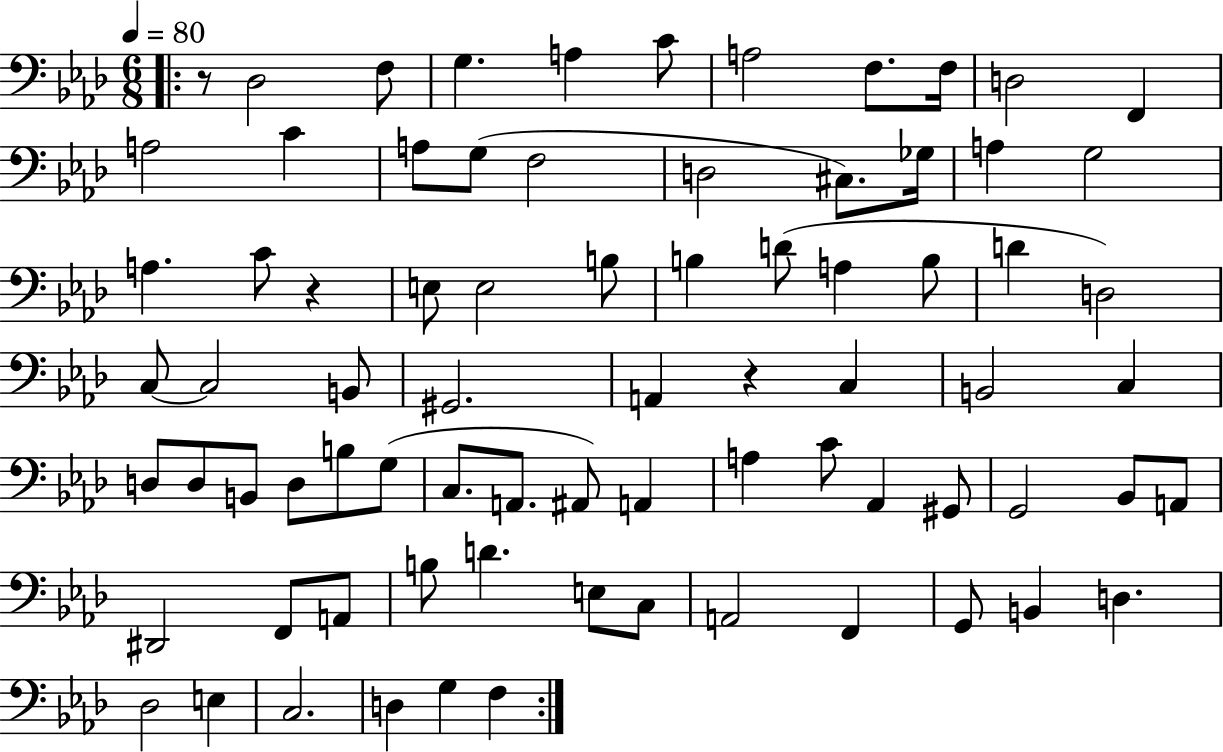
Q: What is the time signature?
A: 6/8